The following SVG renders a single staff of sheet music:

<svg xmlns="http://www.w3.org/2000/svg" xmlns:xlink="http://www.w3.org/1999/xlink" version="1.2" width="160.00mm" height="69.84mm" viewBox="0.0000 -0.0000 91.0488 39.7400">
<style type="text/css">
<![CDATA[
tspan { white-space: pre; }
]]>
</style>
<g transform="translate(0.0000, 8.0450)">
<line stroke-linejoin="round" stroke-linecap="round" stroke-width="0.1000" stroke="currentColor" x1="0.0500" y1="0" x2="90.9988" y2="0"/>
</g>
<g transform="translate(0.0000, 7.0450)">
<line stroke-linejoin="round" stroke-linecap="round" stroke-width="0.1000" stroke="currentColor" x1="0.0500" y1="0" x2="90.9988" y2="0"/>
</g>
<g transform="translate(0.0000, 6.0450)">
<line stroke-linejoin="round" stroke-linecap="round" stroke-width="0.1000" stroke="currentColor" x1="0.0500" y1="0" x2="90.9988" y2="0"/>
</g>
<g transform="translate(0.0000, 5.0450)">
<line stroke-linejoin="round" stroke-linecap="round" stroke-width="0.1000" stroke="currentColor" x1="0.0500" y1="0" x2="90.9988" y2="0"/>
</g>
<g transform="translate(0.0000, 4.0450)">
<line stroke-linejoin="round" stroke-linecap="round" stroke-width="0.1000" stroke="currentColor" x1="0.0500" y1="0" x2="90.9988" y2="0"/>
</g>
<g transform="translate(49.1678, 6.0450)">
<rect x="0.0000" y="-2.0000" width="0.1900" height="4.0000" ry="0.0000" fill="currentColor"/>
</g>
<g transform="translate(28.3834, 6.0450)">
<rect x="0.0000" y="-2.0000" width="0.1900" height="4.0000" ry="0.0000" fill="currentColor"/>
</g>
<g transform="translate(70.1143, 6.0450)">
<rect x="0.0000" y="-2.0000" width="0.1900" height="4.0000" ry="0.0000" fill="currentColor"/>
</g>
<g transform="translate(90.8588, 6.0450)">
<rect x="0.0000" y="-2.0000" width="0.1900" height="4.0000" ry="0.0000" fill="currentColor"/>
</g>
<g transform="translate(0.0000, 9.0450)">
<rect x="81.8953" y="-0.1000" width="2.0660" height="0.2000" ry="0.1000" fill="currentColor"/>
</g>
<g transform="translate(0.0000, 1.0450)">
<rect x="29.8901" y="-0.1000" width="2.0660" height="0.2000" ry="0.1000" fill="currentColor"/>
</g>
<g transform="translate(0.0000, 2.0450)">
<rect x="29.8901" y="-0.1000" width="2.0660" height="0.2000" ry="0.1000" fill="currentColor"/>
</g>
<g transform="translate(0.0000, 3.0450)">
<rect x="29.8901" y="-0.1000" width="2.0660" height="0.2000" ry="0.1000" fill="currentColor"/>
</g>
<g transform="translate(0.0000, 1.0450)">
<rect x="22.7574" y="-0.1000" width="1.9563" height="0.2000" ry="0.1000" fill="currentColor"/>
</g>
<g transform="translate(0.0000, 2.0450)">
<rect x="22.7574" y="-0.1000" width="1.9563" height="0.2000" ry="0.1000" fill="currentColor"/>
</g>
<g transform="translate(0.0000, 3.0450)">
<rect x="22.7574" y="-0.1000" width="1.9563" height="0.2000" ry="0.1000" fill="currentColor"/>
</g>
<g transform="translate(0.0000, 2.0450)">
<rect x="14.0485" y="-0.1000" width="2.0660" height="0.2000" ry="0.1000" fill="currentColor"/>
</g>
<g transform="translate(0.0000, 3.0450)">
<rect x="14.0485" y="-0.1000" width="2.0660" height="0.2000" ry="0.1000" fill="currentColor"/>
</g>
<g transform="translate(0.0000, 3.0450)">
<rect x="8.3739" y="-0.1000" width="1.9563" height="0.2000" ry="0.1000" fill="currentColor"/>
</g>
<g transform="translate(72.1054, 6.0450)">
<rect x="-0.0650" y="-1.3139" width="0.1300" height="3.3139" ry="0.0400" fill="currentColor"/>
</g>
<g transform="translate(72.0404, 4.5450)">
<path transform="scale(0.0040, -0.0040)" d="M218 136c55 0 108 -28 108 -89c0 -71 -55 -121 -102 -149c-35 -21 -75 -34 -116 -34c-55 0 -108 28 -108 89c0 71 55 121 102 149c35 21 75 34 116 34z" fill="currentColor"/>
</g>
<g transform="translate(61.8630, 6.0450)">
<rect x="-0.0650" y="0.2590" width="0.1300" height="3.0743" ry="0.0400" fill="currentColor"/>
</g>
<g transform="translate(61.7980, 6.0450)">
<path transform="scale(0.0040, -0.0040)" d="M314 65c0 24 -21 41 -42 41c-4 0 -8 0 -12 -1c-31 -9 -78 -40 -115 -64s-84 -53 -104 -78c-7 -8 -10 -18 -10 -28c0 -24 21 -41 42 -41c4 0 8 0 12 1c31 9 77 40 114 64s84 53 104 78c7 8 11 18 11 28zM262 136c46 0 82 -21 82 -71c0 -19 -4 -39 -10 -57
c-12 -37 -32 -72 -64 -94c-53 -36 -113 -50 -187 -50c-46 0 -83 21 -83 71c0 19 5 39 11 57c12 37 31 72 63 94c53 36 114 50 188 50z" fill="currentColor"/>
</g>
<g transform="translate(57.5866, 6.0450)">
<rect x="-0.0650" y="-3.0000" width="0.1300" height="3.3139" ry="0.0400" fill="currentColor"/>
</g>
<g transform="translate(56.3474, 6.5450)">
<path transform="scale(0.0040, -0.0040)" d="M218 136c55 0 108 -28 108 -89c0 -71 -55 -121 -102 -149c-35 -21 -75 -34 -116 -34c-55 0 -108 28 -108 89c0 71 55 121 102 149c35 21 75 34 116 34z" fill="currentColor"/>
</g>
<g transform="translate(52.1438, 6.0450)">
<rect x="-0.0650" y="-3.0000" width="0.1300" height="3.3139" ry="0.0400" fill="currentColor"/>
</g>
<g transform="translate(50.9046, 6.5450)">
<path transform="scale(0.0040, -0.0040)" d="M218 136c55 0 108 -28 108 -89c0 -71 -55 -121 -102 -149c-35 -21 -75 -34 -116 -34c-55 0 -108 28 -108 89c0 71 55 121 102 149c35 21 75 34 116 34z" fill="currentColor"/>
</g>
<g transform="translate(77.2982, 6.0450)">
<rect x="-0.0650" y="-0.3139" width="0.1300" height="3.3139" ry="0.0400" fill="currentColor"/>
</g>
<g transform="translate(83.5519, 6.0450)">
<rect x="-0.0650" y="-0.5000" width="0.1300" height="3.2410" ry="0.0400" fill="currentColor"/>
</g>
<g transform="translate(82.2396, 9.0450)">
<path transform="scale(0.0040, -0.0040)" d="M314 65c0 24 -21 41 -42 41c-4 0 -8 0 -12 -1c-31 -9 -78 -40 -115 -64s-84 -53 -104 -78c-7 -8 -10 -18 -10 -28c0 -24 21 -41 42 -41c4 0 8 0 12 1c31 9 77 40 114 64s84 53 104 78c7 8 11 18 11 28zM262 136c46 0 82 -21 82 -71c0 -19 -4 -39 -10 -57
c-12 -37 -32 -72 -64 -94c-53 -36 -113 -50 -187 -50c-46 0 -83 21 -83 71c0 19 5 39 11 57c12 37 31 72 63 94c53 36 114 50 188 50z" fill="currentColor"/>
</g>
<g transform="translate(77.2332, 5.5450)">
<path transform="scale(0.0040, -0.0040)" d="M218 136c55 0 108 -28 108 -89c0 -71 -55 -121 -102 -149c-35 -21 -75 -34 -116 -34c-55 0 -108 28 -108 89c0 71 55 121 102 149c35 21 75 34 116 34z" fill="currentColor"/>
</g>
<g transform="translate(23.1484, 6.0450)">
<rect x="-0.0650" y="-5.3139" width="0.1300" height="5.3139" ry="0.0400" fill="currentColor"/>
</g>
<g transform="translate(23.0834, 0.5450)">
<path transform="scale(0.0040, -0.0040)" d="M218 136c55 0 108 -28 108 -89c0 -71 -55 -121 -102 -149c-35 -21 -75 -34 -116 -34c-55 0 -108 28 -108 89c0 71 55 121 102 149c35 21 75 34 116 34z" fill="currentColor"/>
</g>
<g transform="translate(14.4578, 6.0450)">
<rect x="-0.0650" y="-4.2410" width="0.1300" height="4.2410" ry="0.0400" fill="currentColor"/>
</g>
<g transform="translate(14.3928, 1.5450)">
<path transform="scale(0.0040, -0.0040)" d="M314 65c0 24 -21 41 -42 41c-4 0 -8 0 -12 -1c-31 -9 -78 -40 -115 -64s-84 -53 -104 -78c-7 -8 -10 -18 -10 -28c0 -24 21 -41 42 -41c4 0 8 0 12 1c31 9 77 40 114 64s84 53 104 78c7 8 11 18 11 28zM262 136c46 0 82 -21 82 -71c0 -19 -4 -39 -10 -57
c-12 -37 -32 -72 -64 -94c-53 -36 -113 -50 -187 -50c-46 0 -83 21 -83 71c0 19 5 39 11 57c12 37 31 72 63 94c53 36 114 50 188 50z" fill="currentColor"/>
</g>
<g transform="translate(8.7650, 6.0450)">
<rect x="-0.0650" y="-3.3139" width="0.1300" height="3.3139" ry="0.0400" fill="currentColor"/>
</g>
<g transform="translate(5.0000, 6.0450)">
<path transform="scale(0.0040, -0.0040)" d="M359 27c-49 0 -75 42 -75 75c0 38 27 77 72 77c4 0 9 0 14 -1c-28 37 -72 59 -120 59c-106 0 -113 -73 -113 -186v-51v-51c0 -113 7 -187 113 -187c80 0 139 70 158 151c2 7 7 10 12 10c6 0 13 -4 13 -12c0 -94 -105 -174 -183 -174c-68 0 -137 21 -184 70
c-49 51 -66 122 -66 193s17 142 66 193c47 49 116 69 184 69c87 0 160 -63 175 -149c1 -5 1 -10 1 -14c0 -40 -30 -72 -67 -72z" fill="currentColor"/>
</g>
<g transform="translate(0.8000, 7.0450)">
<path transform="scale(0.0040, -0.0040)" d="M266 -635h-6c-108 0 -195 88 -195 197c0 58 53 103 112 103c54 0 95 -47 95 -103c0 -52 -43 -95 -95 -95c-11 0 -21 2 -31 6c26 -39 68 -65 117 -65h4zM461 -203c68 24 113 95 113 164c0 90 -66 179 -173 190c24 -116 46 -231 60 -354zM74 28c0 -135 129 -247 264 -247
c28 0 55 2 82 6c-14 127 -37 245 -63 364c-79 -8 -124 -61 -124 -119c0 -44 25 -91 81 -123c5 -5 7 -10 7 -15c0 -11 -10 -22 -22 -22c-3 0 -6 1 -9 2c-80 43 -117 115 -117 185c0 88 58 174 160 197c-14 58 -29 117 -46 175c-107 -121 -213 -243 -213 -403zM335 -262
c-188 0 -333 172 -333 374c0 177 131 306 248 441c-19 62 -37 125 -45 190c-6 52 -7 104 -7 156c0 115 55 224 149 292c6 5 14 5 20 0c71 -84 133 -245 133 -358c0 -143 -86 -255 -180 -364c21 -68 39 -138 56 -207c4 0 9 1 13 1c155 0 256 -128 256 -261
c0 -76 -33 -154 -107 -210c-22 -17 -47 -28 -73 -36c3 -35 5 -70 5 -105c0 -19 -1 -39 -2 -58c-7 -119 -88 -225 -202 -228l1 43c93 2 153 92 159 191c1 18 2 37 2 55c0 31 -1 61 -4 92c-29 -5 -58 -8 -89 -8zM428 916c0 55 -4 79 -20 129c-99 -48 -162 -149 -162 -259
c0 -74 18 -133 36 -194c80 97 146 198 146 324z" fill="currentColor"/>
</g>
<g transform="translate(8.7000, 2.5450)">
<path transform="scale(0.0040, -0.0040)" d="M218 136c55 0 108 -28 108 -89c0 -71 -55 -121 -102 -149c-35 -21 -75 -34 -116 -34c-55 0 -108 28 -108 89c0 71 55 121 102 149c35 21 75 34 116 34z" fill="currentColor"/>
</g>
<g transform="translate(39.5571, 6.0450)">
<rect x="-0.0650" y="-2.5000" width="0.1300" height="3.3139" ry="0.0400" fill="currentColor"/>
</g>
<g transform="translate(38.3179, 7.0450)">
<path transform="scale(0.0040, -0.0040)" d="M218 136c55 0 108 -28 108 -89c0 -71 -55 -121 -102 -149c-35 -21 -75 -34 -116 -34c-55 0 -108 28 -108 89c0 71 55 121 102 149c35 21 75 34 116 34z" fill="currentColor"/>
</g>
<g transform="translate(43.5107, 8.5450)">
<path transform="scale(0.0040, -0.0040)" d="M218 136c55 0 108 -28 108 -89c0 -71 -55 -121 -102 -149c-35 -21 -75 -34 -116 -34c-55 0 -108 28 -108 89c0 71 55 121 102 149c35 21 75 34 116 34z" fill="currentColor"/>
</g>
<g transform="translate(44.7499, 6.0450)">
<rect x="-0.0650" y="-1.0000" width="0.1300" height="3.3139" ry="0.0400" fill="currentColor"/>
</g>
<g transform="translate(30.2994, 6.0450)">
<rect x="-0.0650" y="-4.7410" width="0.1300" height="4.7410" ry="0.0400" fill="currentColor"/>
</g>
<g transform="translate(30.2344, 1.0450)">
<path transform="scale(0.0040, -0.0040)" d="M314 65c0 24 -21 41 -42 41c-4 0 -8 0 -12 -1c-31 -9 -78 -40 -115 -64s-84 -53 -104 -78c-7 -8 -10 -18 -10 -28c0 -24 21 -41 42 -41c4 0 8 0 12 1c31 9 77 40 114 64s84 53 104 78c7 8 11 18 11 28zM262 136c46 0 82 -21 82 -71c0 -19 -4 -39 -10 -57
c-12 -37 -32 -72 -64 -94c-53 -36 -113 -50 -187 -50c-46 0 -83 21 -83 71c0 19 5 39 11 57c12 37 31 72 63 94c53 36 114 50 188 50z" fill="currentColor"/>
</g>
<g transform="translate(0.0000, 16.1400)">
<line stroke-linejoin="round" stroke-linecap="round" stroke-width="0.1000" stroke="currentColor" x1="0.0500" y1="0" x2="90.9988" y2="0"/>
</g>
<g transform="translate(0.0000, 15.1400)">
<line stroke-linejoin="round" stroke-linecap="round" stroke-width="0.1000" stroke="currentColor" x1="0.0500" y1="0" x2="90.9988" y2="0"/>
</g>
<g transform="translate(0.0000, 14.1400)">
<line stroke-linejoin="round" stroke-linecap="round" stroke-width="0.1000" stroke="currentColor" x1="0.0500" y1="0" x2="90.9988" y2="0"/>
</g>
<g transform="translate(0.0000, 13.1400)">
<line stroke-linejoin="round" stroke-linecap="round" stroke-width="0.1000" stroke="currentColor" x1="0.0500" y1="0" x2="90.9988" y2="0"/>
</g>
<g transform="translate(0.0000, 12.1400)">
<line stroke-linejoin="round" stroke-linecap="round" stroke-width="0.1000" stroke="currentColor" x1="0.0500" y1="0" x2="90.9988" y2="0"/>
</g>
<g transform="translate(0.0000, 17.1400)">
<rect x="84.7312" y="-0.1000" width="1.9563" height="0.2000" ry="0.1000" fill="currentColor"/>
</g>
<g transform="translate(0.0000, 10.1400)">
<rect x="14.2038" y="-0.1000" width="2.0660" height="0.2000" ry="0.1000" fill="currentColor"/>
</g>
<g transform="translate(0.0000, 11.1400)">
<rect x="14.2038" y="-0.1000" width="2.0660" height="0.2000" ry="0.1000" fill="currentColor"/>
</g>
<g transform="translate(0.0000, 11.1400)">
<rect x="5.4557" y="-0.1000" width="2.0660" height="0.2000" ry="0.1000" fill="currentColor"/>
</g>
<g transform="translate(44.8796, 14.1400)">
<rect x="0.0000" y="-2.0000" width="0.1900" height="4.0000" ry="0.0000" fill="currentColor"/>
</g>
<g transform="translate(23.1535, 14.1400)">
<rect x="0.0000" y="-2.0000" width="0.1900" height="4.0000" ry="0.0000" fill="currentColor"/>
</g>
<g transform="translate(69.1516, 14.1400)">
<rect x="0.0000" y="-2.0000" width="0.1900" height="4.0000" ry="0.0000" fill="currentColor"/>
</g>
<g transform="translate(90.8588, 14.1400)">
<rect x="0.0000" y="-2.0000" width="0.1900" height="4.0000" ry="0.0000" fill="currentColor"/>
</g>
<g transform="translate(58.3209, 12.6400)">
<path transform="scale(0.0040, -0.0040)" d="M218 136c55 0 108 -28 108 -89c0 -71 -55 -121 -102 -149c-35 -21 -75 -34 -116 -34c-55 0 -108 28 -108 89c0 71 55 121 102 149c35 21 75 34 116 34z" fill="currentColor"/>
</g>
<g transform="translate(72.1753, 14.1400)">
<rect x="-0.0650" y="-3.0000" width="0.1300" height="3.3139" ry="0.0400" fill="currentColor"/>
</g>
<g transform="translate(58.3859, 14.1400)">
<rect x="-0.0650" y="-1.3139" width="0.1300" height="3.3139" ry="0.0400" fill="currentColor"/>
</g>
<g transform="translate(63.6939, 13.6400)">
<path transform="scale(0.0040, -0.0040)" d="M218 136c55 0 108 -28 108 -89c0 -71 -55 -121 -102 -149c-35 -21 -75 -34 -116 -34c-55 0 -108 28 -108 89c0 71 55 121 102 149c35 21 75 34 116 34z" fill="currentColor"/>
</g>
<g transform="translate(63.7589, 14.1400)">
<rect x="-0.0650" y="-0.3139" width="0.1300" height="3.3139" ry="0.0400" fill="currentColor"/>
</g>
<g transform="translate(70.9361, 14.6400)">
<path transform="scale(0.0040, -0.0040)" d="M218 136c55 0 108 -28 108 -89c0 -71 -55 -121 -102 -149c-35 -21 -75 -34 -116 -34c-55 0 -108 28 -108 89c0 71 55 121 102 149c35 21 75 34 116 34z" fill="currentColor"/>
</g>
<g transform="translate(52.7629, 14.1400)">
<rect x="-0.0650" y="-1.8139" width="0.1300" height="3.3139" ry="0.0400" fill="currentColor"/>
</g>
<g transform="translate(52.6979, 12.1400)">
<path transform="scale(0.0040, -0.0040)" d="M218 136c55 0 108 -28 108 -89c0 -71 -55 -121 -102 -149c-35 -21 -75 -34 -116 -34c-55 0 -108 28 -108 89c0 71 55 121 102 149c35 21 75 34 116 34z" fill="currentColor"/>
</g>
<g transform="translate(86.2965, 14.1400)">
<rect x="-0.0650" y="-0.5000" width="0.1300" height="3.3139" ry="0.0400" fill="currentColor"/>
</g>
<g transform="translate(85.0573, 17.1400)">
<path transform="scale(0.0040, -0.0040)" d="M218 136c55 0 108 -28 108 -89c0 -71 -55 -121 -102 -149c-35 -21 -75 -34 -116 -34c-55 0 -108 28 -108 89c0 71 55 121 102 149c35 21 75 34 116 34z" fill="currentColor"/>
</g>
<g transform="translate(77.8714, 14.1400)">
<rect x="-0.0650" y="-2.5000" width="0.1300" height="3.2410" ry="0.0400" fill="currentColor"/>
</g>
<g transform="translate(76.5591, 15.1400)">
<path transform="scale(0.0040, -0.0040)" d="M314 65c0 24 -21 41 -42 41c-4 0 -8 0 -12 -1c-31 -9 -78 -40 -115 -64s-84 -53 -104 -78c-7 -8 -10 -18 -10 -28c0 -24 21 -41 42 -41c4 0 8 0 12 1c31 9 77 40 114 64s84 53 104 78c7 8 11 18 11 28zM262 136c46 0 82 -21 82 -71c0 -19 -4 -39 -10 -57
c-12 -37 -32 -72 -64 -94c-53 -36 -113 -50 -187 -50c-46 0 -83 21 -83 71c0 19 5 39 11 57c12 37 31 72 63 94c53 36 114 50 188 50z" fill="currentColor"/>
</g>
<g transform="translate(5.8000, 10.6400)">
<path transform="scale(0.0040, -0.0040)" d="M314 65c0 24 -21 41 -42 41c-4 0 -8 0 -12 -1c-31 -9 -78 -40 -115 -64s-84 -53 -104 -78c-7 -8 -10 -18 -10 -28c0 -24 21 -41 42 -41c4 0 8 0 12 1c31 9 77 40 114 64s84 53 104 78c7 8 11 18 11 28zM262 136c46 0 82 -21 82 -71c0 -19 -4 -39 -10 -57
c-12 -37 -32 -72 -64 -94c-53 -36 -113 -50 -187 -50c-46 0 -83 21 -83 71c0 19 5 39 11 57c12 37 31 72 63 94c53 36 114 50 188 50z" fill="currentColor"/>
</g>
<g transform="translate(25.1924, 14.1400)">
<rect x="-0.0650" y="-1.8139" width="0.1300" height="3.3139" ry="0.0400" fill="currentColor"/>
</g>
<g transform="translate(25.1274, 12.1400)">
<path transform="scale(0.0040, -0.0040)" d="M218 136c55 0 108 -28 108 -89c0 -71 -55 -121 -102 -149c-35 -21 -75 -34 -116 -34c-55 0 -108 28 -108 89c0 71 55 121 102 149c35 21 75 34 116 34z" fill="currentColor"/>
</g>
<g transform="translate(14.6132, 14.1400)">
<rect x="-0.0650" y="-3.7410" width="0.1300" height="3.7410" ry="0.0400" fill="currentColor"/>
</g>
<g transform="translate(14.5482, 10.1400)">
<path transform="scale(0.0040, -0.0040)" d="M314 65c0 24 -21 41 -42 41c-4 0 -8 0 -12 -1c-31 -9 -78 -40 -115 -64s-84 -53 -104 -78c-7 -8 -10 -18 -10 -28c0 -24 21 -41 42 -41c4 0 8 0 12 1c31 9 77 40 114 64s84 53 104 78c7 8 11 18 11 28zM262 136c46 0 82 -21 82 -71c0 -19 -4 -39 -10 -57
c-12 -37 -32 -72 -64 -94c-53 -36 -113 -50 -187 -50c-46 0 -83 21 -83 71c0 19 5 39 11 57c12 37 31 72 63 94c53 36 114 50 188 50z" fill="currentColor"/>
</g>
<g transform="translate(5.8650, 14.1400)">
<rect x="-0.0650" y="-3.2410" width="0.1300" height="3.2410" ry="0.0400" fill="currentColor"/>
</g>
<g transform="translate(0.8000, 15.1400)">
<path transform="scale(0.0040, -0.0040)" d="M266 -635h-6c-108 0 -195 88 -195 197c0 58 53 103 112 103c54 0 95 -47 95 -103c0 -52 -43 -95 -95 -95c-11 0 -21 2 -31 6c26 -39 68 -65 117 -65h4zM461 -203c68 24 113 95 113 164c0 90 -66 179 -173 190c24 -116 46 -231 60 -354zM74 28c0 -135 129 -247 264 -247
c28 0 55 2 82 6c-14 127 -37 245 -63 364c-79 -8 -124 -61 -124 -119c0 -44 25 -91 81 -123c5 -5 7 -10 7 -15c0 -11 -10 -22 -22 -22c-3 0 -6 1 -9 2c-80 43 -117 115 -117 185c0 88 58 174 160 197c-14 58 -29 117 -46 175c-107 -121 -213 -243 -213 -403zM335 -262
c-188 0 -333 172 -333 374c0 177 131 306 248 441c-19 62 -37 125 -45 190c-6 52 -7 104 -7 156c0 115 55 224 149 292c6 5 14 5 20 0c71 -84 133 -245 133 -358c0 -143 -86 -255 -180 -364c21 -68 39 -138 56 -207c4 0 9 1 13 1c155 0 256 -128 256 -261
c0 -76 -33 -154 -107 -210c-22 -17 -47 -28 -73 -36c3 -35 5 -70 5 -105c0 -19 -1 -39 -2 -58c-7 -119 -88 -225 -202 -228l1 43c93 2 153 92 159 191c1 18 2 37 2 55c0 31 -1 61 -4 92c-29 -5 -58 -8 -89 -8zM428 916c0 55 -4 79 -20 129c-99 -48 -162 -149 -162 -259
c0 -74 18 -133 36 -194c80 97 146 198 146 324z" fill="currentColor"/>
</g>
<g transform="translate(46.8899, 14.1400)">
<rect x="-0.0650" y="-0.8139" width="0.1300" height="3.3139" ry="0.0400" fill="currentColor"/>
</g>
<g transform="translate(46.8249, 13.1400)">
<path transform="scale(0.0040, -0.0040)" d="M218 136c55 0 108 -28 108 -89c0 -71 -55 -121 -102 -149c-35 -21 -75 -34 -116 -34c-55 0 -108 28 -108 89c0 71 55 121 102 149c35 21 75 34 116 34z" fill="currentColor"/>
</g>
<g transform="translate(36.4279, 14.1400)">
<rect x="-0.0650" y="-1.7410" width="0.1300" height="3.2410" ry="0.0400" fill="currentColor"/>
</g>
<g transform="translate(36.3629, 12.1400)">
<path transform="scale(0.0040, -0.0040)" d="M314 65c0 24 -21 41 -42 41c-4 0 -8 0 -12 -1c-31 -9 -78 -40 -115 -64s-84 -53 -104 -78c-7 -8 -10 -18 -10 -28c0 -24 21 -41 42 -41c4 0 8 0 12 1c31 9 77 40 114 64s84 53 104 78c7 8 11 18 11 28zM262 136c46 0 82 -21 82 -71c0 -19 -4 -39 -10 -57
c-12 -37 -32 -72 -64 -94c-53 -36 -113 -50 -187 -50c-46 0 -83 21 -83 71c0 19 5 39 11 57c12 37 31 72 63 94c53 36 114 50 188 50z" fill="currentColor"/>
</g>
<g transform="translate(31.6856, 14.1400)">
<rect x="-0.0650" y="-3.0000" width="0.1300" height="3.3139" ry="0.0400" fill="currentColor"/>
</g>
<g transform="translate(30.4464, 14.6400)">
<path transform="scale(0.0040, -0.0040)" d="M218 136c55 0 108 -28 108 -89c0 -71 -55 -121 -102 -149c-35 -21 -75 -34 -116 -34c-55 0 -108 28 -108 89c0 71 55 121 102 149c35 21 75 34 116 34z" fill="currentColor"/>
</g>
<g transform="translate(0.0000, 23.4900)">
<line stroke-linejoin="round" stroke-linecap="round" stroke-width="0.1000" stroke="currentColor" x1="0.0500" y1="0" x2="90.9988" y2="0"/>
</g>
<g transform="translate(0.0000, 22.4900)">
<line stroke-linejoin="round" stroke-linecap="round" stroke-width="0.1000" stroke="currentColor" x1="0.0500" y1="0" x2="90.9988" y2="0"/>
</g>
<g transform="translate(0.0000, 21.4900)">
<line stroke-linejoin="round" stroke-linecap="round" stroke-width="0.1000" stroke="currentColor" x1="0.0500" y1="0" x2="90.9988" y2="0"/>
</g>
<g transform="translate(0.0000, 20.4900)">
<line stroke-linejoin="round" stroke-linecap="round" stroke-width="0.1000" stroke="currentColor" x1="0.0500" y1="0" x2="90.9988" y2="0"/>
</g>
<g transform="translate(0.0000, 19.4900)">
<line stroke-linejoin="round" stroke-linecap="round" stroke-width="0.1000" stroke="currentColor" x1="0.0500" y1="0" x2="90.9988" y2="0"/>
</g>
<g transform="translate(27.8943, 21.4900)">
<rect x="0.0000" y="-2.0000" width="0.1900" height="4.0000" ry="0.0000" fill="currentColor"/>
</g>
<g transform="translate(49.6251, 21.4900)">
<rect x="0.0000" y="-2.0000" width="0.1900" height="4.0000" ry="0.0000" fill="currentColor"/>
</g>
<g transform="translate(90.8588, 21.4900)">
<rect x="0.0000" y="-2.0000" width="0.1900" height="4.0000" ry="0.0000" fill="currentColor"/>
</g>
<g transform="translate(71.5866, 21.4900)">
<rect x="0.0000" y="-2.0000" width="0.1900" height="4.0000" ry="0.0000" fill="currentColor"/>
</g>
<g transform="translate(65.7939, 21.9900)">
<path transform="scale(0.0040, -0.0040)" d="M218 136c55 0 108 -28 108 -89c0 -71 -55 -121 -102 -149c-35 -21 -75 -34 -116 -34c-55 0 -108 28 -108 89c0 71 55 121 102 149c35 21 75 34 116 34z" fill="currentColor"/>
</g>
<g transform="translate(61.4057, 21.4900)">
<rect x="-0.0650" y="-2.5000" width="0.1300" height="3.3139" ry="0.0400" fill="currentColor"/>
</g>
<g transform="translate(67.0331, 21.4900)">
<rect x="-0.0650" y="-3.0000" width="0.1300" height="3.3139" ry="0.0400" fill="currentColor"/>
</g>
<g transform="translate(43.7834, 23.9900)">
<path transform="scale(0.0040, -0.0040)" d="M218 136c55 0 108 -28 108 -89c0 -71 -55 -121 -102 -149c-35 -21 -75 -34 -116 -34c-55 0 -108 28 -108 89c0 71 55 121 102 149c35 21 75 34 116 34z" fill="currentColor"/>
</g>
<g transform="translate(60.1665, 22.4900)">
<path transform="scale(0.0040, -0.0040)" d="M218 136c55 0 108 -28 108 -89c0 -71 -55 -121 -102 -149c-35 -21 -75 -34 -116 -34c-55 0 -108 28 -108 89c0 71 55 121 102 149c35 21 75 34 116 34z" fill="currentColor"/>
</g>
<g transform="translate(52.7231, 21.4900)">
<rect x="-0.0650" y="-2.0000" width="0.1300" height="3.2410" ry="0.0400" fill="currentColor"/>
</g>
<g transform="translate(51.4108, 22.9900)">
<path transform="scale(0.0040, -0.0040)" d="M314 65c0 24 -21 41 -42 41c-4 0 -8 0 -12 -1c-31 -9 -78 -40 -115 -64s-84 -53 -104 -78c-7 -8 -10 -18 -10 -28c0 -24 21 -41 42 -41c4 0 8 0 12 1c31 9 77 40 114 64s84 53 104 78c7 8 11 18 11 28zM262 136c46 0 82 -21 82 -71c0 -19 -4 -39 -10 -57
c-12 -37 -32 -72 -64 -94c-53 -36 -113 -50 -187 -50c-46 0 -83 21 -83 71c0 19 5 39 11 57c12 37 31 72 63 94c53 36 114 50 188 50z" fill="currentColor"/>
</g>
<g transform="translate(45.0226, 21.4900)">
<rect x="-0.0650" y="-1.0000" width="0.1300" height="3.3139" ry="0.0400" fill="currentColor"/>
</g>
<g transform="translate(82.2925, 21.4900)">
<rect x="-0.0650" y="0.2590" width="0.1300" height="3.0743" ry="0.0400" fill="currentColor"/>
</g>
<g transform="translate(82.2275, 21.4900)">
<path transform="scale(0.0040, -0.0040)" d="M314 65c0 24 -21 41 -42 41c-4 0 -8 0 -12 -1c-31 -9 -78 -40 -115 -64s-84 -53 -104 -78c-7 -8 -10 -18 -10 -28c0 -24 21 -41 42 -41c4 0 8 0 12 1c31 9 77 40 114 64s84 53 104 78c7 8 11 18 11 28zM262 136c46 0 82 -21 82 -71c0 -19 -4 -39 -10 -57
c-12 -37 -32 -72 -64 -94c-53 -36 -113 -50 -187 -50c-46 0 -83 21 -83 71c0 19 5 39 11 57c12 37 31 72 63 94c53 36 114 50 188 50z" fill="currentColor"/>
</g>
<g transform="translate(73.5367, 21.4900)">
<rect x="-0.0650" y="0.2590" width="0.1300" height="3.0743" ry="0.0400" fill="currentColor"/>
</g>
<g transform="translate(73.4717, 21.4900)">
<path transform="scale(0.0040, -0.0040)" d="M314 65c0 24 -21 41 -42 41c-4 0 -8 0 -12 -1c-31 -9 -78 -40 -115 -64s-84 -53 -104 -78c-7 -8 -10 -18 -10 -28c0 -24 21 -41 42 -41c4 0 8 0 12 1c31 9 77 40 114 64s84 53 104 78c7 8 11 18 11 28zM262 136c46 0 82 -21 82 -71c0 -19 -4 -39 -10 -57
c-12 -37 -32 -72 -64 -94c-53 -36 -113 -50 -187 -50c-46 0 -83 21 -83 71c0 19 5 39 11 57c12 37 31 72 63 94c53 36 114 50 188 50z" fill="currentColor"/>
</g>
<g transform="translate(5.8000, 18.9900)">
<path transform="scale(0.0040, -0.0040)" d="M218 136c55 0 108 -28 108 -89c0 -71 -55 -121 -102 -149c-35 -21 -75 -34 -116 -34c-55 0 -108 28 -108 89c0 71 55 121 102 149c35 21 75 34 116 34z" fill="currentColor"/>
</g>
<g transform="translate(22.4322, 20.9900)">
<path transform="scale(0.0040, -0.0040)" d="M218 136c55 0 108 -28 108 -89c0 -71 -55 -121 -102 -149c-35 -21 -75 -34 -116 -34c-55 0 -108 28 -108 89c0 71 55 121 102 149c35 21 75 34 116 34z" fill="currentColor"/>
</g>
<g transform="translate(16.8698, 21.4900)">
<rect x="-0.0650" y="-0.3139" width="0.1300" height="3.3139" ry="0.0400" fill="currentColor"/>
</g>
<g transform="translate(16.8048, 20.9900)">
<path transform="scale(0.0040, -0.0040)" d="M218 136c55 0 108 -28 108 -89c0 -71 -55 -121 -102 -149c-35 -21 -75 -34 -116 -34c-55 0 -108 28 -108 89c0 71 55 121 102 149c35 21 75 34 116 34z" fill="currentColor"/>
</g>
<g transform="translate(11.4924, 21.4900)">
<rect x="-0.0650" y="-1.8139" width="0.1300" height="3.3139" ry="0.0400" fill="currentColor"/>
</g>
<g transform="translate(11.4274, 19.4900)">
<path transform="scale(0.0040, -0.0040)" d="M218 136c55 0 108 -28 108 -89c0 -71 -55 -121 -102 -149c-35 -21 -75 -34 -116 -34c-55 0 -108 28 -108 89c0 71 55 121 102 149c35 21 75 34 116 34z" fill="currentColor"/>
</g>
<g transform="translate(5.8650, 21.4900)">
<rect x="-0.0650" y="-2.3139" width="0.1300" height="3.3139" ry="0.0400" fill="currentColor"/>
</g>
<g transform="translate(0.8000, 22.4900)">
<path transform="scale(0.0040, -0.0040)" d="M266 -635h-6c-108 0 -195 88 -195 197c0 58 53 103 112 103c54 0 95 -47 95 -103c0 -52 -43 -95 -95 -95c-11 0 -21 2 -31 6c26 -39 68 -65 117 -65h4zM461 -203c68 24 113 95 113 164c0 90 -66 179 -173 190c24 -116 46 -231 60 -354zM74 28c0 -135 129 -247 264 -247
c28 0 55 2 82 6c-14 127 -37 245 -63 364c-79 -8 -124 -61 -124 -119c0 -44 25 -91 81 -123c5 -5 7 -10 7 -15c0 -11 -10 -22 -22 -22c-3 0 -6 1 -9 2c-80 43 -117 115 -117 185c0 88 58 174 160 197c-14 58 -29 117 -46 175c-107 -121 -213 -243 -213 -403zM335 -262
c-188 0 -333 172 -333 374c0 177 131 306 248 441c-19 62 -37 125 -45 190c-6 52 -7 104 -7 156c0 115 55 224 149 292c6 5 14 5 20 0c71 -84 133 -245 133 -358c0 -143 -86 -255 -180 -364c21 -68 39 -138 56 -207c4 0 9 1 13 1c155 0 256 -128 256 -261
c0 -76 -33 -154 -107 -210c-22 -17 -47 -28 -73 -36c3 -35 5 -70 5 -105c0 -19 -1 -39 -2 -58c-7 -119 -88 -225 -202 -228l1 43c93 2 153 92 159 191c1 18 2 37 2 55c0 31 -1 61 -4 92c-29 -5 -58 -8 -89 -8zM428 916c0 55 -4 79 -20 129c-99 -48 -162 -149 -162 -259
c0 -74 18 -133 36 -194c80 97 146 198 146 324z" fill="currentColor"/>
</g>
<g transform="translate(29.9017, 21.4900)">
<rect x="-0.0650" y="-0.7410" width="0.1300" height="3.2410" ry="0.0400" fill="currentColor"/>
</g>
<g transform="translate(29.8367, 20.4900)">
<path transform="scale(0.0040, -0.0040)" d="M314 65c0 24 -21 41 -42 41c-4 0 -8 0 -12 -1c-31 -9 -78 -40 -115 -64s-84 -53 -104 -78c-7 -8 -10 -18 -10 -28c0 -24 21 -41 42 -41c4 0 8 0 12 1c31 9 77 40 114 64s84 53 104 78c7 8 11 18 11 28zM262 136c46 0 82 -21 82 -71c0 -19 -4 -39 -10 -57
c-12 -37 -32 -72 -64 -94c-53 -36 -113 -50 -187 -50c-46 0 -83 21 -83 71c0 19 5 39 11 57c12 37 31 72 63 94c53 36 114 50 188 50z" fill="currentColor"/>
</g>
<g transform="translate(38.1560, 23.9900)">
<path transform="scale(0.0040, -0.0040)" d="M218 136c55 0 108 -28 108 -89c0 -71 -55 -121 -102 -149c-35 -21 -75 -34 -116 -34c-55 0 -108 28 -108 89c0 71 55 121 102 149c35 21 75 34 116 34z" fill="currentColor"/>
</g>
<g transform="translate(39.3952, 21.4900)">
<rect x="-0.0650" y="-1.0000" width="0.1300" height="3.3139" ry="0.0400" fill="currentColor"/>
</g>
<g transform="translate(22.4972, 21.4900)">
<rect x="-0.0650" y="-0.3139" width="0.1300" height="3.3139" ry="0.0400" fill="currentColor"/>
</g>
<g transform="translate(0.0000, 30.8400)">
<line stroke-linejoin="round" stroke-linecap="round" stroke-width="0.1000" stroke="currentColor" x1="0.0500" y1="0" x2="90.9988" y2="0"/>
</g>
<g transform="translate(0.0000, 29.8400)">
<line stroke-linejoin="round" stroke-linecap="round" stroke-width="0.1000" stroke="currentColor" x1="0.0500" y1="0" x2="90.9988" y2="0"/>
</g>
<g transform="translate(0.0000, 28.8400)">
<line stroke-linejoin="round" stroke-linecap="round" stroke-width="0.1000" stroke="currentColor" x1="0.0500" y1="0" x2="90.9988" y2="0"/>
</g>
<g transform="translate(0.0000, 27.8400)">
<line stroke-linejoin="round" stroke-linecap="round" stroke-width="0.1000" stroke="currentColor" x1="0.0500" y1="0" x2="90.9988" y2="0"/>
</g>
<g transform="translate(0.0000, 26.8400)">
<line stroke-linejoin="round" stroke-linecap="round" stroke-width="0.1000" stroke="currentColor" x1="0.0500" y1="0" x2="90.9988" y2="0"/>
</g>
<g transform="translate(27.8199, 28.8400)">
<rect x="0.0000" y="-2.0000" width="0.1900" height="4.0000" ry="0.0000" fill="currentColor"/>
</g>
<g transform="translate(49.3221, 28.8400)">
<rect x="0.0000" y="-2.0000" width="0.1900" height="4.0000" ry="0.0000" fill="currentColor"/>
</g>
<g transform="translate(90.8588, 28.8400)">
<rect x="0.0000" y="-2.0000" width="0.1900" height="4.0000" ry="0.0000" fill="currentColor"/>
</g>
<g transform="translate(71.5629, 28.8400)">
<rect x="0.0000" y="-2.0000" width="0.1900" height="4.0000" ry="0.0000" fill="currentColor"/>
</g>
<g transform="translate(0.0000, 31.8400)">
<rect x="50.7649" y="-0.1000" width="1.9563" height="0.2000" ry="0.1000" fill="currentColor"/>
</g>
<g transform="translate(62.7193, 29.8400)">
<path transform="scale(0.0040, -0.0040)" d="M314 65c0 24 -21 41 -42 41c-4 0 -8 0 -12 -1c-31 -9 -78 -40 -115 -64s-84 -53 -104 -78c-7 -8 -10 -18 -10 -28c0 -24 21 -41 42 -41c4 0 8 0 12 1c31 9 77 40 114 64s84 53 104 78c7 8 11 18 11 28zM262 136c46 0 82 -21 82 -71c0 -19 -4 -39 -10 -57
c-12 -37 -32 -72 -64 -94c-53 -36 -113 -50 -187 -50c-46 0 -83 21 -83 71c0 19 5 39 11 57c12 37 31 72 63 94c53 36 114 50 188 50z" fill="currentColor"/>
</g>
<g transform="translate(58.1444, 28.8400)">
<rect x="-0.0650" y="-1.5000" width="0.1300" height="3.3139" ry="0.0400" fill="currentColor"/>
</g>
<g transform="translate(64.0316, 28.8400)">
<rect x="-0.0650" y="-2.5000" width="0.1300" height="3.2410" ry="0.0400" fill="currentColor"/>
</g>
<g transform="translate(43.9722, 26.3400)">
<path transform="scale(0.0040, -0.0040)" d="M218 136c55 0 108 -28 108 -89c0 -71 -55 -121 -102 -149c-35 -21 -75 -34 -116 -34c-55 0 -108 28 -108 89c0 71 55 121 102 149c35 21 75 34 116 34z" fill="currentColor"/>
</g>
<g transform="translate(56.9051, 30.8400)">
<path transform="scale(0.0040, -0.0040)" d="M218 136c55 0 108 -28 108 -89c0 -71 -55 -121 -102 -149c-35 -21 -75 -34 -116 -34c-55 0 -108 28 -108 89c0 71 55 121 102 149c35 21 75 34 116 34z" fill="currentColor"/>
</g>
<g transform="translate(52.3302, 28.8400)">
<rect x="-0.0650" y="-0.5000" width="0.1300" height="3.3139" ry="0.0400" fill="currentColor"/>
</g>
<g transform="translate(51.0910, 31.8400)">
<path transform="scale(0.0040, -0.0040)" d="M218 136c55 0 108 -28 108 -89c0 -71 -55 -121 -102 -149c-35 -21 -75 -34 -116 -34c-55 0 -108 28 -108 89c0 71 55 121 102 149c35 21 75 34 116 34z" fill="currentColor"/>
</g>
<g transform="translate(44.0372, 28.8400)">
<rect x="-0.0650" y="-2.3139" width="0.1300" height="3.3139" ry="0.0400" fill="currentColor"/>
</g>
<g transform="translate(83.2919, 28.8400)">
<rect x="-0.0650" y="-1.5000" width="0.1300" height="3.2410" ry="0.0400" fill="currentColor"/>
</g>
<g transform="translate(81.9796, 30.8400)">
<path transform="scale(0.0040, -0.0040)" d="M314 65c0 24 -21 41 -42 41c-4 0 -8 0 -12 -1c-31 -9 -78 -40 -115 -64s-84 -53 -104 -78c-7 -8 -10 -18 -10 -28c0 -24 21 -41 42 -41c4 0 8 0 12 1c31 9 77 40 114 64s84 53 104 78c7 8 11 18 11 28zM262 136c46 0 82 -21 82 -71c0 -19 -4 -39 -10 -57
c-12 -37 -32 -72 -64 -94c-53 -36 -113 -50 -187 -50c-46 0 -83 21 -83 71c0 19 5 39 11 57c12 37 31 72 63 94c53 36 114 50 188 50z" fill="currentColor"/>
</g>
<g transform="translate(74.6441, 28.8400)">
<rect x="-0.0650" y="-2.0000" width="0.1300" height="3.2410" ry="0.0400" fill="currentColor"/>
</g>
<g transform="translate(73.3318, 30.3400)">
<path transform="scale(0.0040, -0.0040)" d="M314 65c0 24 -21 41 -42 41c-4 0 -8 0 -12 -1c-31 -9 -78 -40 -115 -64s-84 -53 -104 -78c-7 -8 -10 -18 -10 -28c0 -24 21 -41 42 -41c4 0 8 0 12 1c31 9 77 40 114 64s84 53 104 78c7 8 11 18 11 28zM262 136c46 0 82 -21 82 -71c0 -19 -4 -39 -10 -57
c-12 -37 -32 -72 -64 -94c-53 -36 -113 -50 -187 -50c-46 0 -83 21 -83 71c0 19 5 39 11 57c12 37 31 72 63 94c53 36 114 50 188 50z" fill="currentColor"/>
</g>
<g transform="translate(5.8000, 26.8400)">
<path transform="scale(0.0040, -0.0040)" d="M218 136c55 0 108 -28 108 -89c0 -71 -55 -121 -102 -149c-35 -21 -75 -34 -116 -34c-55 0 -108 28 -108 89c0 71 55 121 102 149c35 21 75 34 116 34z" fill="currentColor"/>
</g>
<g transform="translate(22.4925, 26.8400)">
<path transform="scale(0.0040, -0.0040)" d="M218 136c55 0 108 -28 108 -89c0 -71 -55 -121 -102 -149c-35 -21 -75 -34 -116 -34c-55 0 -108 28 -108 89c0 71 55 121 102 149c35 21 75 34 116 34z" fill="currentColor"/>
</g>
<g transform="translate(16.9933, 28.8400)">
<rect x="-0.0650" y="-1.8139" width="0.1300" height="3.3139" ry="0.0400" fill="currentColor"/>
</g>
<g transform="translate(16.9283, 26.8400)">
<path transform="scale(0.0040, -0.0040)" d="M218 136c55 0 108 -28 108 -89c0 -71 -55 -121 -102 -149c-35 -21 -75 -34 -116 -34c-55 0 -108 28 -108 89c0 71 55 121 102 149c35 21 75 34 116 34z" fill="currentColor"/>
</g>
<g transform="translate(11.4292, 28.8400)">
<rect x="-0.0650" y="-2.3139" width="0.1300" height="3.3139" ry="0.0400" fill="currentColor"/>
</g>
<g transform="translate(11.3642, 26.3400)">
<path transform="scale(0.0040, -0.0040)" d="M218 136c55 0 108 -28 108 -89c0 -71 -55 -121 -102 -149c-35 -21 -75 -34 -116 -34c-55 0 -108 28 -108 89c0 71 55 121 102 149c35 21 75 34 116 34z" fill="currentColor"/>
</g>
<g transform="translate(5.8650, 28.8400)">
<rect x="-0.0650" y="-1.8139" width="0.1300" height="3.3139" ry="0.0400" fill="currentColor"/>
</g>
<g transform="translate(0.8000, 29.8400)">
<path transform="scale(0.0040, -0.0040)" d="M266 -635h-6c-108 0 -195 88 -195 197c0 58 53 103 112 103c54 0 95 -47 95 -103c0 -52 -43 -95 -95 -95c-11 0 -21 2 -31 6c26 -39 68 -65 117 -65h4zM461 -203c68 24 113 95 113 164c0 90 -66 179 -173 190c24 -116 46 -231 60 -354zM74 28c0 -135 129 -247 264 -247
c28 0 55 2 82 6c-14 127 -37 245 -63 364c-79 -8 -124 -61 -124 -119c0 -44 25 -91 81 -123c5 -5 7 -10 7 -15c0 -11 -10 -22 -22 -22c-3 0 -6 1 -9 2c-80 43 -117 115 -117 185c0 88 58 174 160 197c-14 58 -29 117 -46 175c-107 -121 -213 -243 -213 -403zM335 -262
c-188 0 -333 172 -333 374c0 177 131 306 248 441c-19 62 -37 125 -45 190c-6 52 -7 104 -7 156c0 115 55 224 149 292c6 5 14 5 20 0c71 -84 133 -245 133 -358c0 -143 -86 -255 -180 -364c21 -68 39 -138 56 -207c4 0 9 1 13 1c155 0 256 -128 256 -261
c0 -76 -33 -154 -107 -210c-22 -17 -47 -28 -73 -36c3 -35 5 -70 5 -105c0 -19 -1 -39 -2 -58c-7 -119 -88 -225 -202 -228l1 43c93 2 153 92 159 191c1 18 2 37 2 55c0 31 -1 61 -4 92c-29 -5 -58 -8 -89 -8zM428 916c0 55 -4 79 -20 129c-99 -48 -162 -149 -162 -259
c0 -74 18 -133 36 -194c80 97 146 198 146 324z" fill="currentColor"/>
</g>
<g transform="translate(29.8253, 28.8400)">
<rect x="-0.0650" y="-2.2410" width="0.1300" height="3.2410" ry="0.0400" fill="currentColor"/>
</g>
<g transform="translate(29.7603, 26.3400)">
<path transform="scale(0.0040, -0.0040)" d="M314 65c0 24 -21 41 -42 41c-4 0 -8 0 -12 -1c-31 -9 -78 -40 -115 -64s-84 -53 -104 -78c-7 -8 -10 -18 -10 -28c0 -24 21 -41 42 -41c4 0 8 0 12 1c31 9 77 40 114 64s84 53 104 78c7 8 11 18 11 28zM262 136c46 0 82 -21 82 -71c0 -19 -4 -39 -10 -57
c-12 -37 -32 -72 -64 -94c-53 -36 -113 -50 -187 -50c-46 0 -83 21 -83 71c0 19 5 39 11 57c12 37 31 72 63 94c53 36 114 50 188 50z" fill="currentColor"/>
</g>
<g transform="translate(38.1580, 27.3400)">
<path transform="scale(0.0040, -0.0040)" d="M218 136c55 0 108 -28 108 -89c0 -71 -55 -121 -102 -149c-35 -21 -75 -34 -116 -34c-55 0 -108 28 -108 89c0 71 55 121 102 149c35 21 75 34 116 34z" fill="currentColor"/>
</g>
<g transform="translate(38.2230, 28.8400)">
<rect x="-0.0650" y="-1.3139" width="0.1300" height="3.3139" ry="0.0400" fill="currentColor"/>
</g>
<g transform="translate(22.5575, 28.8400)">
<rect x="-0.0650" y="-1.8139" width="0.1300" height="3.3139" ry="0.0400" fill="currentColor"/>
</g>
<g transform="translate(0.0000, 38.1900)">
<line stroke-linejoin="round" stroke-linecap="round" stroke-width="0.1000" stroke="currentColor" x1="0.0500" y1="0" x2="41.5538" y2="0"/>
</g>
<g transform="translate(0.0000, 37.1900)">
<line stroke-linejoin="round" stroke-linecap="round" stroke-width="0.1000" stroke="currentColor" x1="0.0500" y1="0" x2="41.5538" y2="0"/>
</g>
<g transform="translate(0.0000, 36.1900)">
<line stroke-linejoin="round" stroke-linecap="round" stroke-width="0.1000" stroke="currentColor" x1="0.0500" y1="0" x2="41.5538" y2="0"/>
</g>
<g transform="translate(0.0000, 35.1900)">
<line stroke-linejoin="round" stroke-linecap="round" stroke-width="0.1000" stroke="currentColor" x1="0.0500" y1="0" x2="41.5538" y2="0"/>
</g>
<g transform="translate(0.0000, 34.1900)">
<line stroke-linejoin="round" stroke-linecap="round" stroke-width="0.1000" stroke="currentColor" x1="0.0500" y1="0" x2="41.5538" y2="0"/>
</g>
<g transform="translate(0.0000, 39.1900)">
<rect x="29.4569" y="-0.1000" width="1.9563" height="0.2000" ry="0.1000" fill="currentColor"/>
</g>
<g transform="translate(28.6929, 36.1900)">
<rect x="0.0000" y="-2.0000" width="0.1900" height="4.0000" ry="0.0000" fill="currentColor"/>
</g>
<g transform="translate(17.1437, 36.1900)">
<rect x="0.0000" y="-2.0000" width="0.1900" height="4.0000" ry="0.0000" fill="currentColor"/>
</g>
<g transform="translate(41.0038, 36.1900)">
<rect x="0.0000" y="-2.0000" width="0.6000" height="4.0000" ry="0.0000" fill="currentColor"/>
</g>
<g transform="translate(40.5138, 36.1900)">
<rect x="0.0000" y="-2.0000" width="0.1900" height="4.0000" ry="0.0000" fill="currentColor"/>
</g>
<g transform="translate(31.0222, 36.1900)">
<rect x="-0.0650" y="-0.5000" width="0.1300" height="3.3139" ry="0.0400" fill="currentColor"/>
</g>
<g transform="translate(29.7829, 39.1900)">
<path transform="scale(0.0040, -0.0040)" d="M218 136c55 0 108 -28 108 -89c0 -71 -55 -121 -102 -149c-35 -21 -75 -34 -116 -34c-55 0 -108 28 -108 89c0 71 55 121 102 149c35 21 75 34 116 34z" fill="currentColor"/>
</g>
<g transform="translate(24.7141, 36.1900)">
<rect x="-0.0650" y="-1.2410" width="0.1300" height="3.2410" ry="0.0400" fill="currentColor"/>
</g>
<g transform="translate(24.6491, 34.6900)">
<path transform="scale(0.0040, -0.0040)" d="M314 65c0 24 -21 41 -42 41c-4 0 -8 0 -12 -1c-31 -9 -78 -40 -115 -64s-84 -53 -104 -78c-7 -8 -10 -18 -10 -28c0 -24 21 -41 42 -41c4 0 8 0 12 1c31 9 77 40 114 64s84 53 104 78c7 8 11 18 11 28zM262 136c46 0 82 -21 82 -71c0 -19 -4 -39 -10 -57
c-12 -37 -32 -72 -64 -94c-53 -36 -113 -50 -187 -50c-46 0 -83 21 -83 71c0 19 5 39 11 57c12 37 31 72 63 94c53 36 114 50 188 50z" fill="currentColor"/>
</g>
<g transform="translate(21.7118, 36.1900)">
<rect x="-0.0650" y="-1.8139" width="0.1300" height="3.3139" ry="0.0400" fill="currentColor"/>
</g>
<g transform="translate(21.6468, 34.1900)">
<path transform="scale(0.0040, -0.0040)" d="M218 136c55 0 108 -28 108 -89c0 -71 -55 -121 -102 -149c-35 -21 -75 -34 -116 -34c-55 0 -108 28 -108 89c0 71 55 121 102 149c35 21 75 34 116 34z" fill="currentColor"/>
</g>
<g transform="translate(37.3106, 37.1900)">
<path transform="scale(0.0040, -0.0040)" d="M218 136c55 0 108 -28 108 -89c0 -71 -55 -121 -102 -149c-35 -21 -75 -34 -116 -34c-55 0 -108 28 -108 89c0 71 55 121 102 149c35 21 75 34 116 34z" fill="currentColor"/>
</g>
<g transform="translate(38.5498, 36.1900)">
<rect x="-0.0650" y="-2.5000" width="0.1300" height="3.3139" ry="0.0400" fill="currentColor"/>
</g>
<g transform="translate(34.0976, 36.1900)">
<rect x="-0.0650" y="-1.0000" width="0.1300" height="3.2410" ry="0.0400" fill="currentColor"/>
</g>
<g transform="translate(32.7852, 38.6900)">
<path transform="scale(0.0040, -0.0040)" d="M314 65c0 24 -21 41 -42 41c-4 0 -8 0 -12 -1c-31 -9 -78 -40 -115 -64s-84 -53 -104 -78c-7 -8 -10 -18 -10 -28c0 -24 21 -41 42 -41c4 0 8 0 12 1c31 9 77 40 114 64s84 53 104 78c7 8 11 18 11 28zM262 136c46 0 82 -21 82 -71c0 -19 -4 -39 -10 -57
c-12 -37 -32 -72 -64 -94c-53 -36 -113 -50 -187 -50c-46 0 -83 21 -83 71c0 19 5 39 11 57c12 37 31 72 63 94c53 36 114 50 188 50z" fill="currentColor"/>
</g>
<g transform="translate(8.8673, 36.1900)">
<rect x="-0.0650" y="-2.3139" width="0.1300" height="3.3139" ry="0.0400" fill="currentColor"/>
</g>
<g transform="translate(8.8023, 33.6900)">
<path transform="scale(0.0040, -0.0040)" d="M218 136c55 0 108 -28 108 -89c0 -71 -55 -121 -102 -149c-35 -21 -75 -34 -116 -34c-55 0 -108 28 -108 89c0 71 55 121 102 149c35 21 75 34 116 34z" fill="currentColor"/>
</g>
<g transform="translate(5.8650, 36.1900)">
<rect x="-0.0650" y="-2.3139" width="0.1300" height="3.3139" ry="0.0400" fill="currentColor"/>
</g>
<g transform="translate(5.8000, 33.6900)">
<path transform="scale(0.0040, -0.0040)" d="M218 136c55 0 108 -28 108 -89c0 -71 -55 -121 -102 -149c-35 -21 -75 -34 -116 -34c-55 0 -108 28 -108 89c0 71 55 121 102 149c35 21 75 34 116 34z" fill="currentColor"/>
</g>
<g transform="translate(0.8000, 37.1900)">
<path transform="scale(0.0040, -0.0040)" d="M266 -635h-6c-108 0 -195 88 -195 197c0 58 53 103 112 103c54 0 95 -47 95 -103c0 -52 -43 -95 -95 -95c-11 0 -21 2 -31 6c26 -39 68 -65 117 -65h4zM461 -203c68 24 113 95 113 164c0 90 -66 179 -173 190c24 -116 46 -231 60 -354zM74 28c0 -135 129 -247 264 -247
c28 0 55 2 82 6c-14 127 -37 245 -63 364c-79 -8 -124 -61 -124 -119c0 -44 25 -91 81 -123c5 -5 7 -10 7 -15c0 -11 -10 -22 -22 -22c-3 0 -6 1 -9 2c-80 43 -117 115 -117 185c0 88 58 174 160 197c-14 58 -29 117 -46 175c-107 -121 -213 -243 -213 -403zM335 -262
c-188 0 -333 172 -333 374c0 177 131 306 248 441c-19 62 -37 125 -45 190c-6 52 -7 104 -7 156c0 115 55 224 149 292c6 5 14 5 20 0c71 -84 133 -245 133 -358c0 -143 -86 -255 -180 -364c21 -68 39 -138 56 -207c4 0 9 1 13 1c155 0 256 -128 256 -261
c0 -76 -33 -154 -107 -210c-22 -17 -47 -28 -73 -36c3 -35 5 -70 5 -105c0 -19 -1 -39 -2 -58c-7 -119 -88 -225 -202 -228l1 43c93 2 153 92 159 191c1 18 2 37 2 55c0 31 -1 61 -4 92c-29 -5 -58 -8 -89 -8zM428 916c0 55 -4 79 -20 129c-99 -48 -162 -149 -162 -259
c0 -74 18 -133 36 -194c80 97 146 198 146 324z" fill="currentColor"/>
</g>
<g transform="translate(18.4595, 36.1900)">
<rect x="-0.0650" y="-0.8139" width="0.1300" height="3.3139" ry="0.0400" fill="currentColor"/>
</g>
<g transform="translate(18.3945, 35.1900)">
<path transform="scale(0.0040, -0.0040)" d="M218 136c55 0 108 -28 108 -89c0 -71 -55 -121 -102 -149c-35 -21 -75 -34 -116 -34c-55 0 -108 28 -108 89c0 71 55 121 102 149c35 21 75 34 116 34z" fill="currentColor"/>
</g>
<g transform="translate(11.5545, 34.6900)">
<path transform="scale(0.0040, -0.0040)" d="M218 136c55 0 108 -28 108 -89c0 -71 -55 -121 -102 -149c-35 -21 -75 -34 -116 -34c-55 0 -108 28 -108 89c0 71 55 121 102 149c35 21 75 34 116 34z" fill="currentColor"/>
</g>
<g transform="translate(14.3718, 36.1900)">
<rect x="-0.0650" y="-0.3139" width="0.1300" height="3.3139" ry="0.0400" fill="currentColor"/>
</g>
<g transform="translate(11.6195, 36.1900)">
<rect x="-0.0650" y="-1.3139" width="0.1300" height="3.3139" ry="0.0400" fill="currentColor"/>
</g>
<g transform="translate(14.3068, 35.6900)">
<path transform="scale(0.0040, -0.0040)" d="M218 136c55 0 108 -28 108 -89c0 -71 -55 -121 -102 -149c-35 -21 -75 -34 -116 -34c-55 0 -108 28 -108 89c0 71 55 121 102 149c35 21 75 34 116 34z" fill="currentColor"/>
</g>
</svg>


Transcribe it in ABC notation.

X:1
T:
M:C
L:1/8
K:C
b2 d'4 f'2 | e'4 G2 D2 | A2 A2 B4 | e2 c2 C4 |
b4 c'4 | f2 A2 f4 | d2 f2 e2 c2 | A2 G4 C2 |
g2 f2 c2 c2 | d4 D2 D2 | F4 G2 A2 | B4 B4 |
f2 g2 f2 f2 | g4 e2 g2 | C2 E2 G4 | F4 E4 |
g2 g2 e2 c2 | d2 f2 e4 | C2 D4 G2 |]